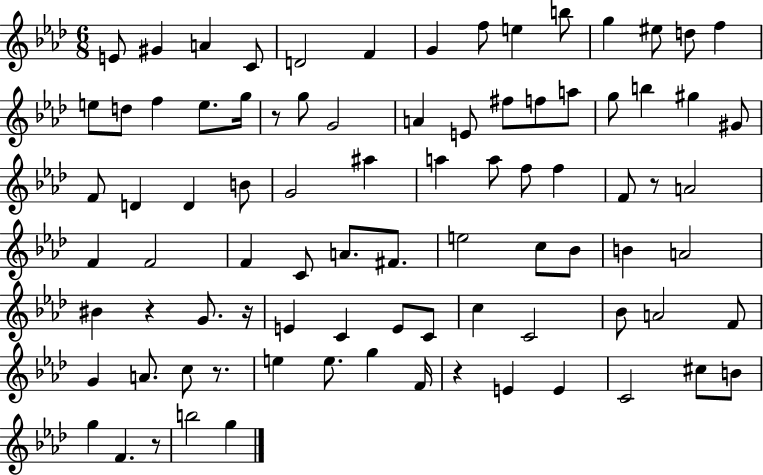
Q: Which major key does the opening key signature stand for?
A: Ab major